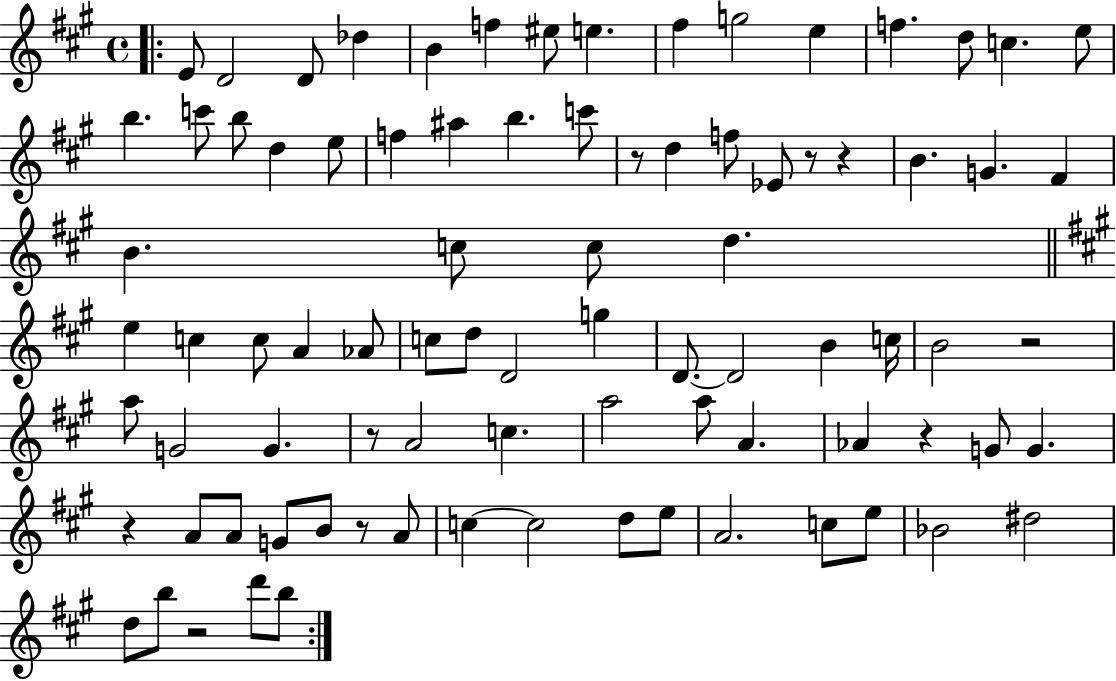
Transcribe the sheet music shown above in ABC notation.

X:1
T:
M:C
L:1/8
K:A
|: E D4 D _d2 | B2 =f2 ^e =e3 | f2 =g4 e2 | =f3 d =c3 e |
b3 =c' b d2 e | =f2 ^a2 b3 =c' | z d2 =f _E z z2 | B3 =G3 F2 |
B3 =c =c d3 ||
K:A
e2 =c2 =c A2 _A | =c d D4 =g2 | D3/2- D4 B2 =c/2 | B4 z4 |
a =G4 =G3 | z A4 =c3 | a4 a A3 | _A2 z2 =G =G3 |
z2 A A =G B z A | =c2- =c4 d e | A6 =c e | _B4 ^d4 |
d b z4 d' b :|